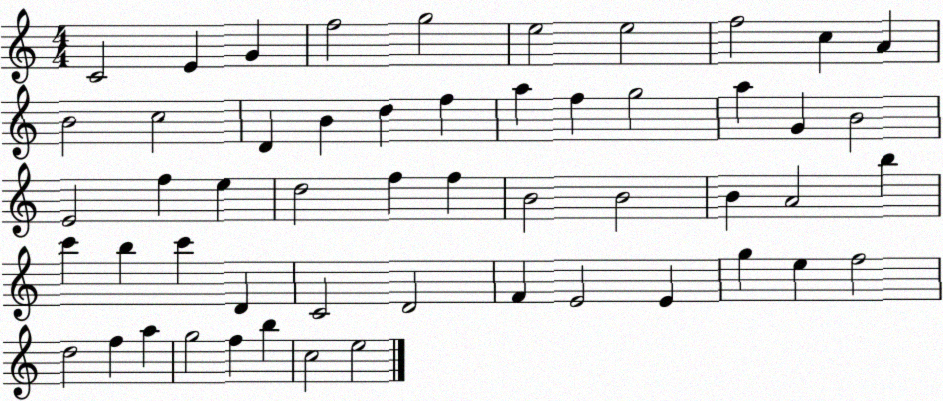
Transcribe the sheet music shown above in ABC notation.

X:1
T:
M:4/4
L:1/8
K:C
C4 E2 G2 | f4 g4 | e4 e4 | f4 c2 A2 |
B4 c4 | D2 B2 d2 f2 | a2 f2 g4 | a2 G2 B4 |
E4 f2 e2 | d4 f2 f2 | B4 B4 | B2 A4 b2 |
c'2 b2 c'2 D2 | C4 D4 | F2 E4 E2 | g2 e2 f4 |
d4 f2 a2 | g4 f2 b2 | c4 e4 |]